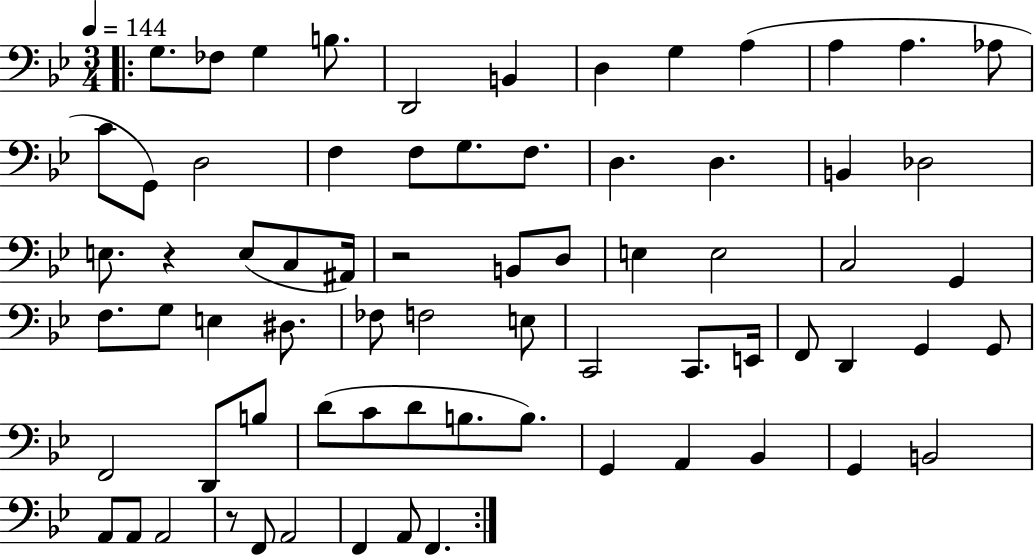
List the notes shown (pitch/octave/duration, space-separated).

G3/e. Fb3/e G3/q B3/e. D2/h B2/q D3/q G3/q A3/q A3/q A3/q. Ab3/e C4/e G2/e D3/h F3/q F3/e G3/e. F3/e. D3/q. D3/q. B2/q Db3/h E3/e. R/q E3/e C3/e A#2/s R/h B2/e D3/e E3/q E3/h C3/h G2/q F3/e. G3/e E3/q D#3/e. Fb3/e F3/h E3/e C2/h C2/e. E2/s F2/e D2/q G2/q G2/e F2/h D2/e B3/e D4/e C4/e D4/e B3/e. B3/e. G2/q A2/q Bb2/q G2/q B2/h A2/e A2/e A2/h R/e F2/e A2/h F2/q A2/e F2/q.